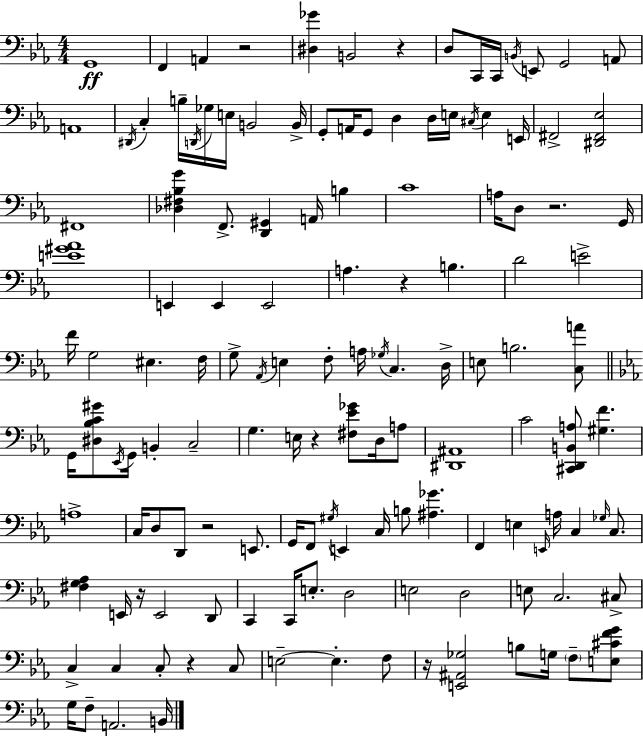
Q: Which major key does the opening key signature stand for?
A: Eb major